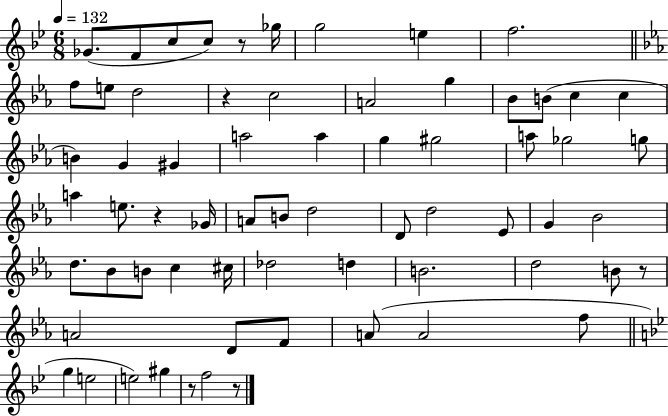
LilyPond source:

{
  \clef treble
  \numericTimeSignature
  \time 6/8
  \key bes \major
  \tempo 4 = 132
  ges'8.( f'8 c''8 c''8) r8 ges''16 | g''2 e''4 | f''2. | \bar "||" \break \key ees \major f''8 e''8 d''2 | r4 c''2 | a'2 g''4 | bes'8 b'8( c''4 c''4 | \break b'4) g'4 gis'4 | a''2 a''4 | g''4 gis''2 | a''8 ges''2 g''8 | \break a''4 e''8. r4 ges'16 | a'8 b'8 d''2 | d'8 d''2 ees'8 | g'4 bes'2 | \break d''8. bes'8 b'8 c''4 cis''16 | des''2 d''4 | b'2. | d''2 b'8 r8 | \break a'2 d'8 f'8 | a'8( a'2 f''8 | \bar "||" \break \key g \minor g''4 e''2 | e''2) gis''4 | r8 f''2 r8 | \bar "|."
}